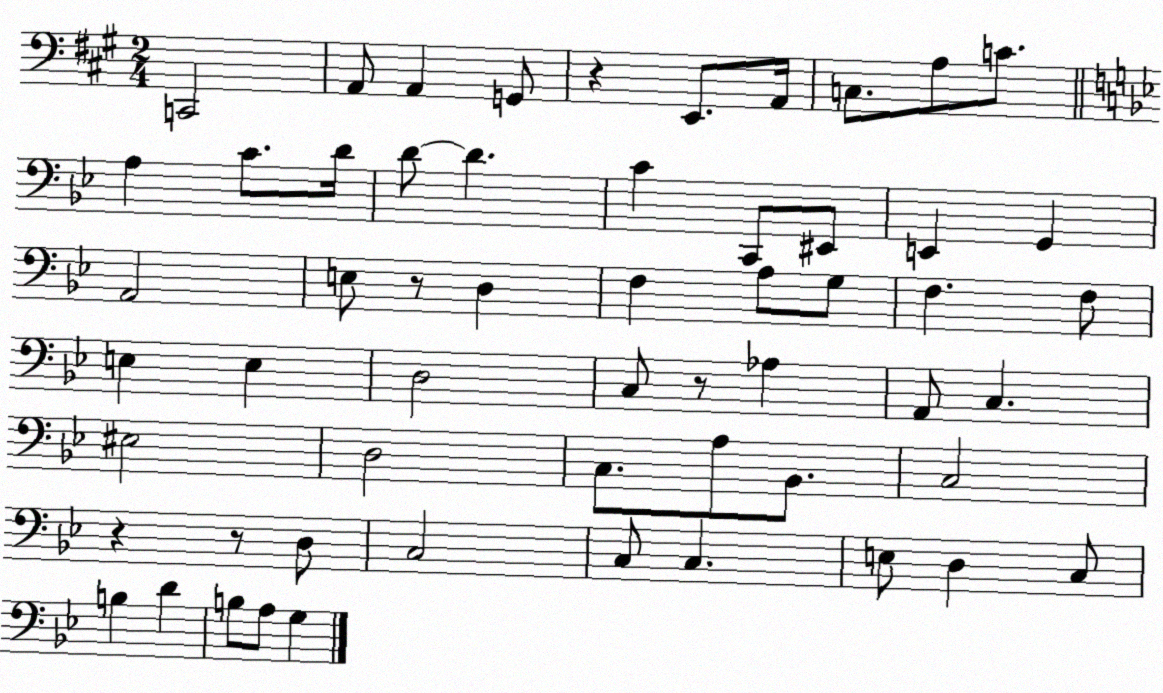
X:1
T:
M:2/4
L:1/8
K:A clef=bass
=C,,4 | A,, A,,2 =G,, | z2 E,,3/2 A,,/2 | =C,3/2 A, =C3/2 ||
K:Bb clef=bass
A,2 C3/2 D/2 | D- D3 | C2 C,, ^E,, | =E,,2 G,,2 |
A,,4 | =E, z D,2 | F,2 A, G, | F,3 F, |
=E,2 =E,2 | D,4 | C, z _A,2 | A,, C,3 |
^E,4 | D,4 | C,3/2 A, B,,3/2 | C,4 |
z2 z D, | C,4 | C, C,3 | =E, D,2 C, |
=B,2 D2 | =B, A, G,2 |]